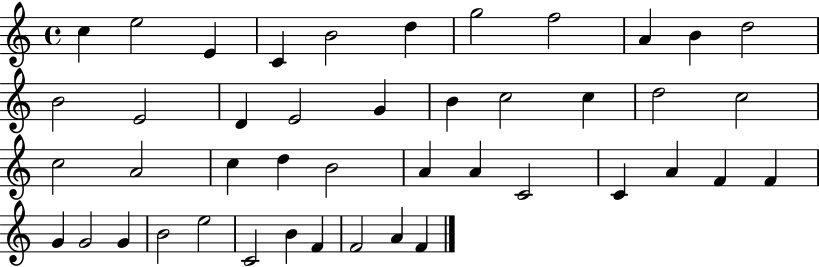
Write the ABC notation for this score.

X:1
T:
M:C
L:1/8
K:C
c2 e4 E2 | C2 B4 d2 | g4 f4 | A2 B2 d4 |
B4 E4 | D2 E4 G2 | B2 c4 c2 | d4 c4 |
c4 A4 | c2 d2 B4 | A2 A2 C4 | C2 A2 F2 F2 |
G2 G4 G2 | B4 e4 | C4 B2 F2 | F4 A2 F2 |]